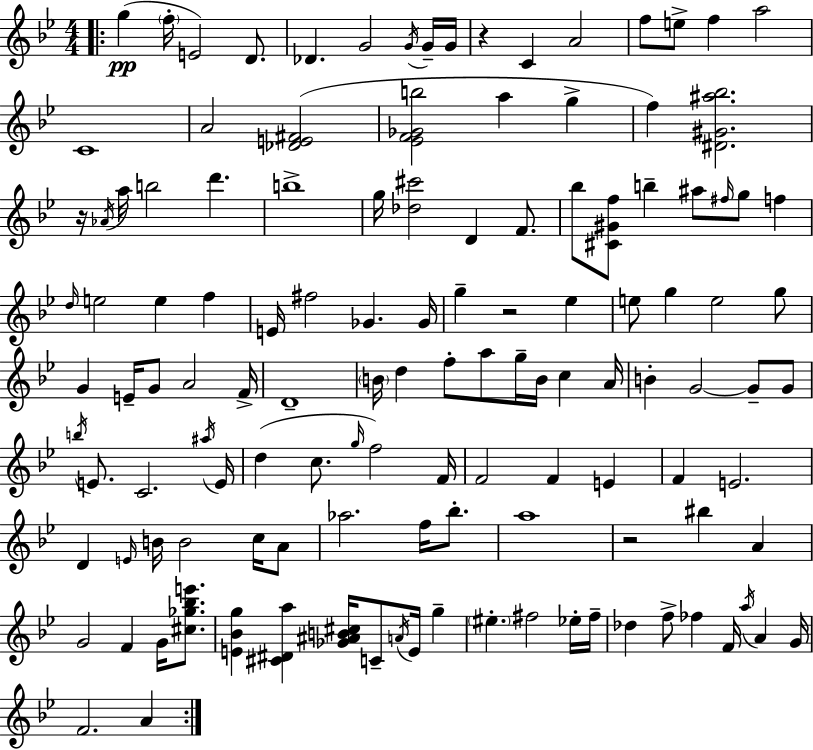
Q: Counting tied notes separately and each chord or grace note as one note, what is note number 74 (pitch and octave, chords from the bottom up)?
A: C4